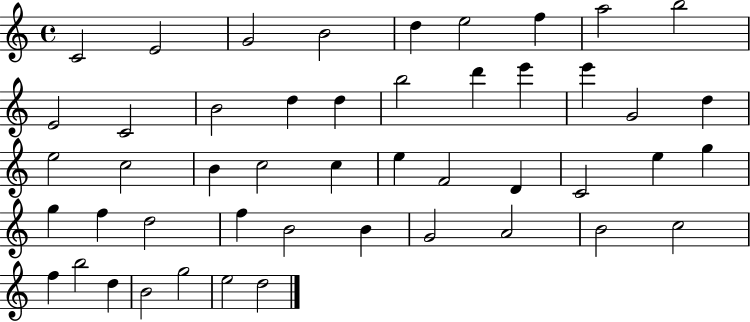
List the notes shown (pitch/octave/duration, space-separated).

C4/h E4/h G4/h B4/h D5/q E5/h F5/q A5/h B5/h E4/h C4/h B4/h D5/q D5/q B5/h D6/q E6/q E6/q G4/h D5/q E5/h C5/h B4/q C5/h C5/q E5/q F4/h D4/q C4/h E5/q G5/q G5/q F5/q D5/h F5/q B4/h B4/q G4/h A4/h B4/h C5/h F5/q B5/h D5/q B4/h G5/h E5/h D5/h